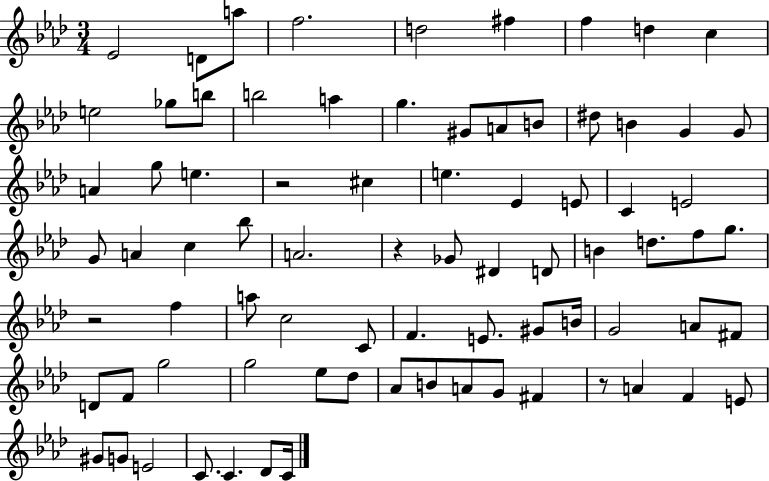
Eb4/h D4/e A5/e F5/h. D5/h F#5/q F5/q D5/q C5/q E5/h Gb5/e B5/e B5/h A5/q G5/q. G#4/e A4/e B4/e D#5/e B4/q G4/q G4/e A4/q G5/e E5/q. R/h C#5/q E5/q. Eb4/q E4/e C4/q E4/h G4/e A4/q C5/q Bb5/e A4/h. R/q Gb4/e D#4/q D4/e B4/q D5/e. F5/e G5/e. R/h F5/q A5/e C5/h C4/e F4/q. E4/e. G#4/e B4/s G4/h A4/e F#4/e D4/e F4/e G5/h G5/h Eb5/e Db5/e Ab4/e B4/e A4/e G4/e F#4/q R/e A4/q F4/q E4/e G#4/e G4/e E4/h C4/e. C4/q. Db4/e C4/s